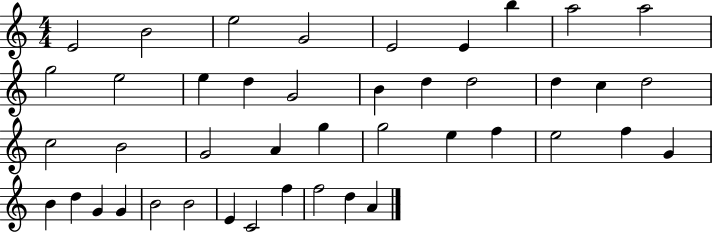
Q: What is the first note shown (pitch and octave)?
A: E4